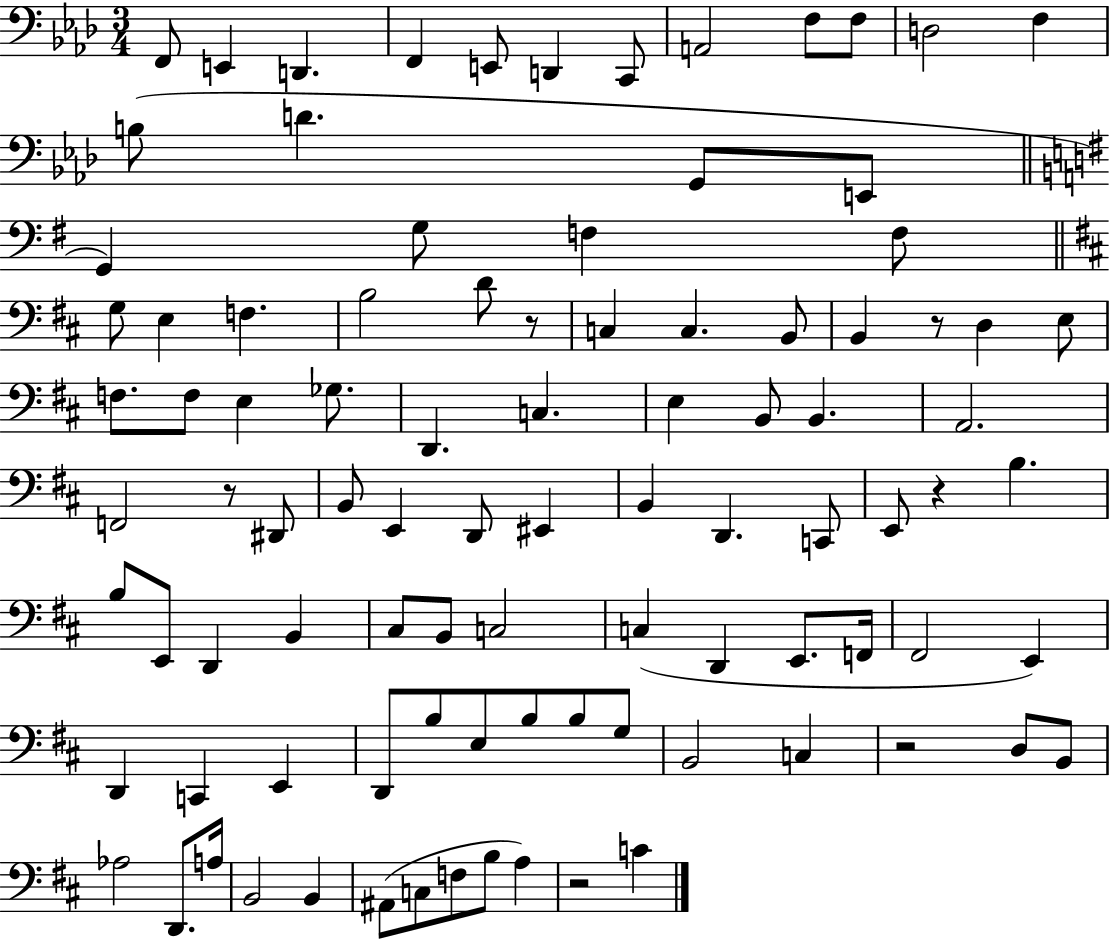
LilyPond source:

{
  \clef bass
  \numericTimeSignature
  \time 3/4
  \key aes \major
  f,8 e,4 d,4. | f,4 e,8 d,4 c,8 | a,2 f8 f8 | d2 f4 | \break b8( d'4. g,8 e,8 | \bar "||" \break \key e \minor g,4) g8 f4 f8 | \bar "||" \break \key b \minor g8 e4 f4. | b2 d'8 r8 | c4 c4. b,8 | b,4 r8 d4 e8 | \break f8. f8 e4 ges8. | d,4. c4. | e4 b,8 b,4. | a,2. | \break f,2 r8 dis,8 | b,8 e,4 d,8 eis,4 | b,4 d,4. c,8 | e,8 r4 b4. | \break b8 e,8 d,4 b,4 | cis8 b,8 c2 | c4( d,4 e,8. f,16 | fis,2 e,4) | \break d,4 c,4 e,4 | d,8 b8 e8 b8 b8 g8 | b,2 c4 | r2 d8 b,8 | \break aes2 d,8. a16 | b,2 b,4 | ais,8( c8 f8 b8 a4) | r2 c'4 | \break \bar "|."
}